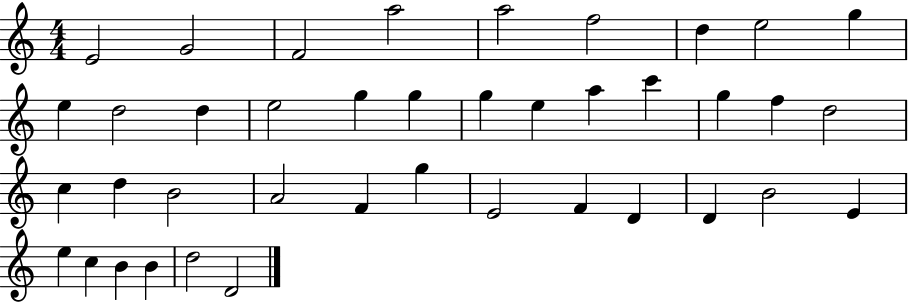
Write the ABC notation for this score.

X:1
T:
M:4/4
L:1/8
K:C
E4 G4 | F4 a4 | a4 f4 | d2 e4 g2 |
e2 d4 d2 | e4 g2 g2 | g2 e2 a2 c'2 | g2 f2 d4 |
c2 d2 B4 | A4 F2 g2 | E4 F2 D2 | D2 B4 E2 |
e2 c2 B2 B2 | d4 D4 |]